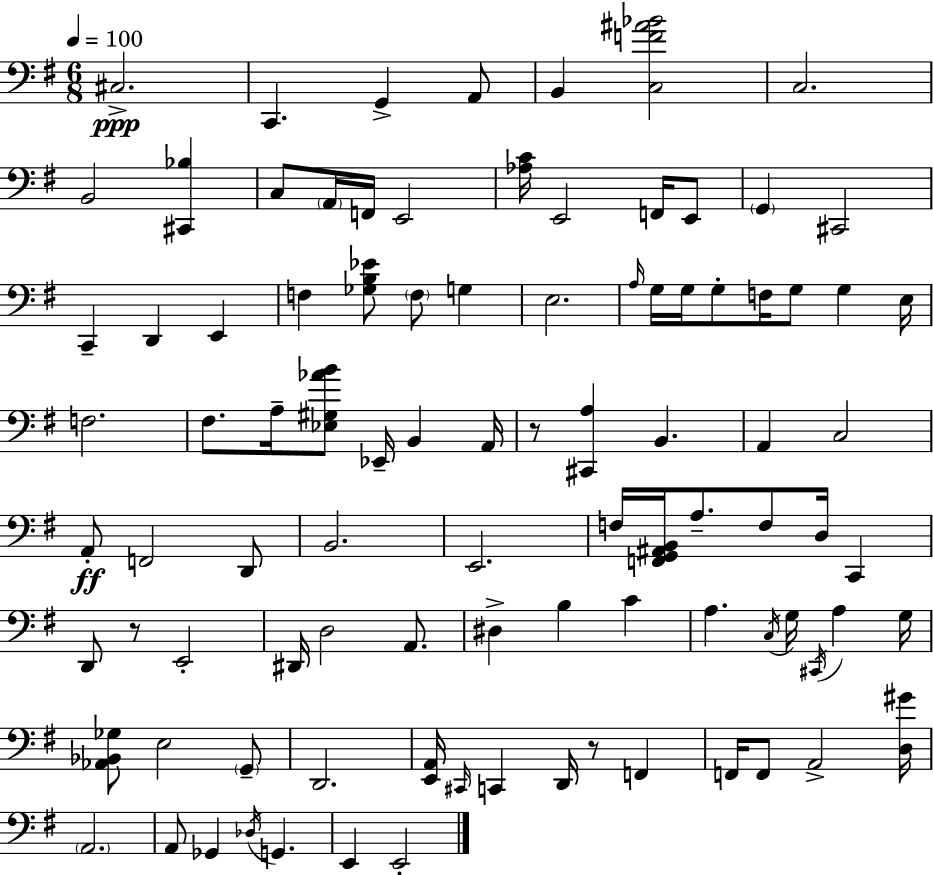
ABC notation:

X:1
T:
M:6/8
L:1/8
Q:1/4=100
K:G clef=bass
!ppp!!accent!^C,6 | C,,3 !accent!G,,2 A,, | B,,2 [C,=F^A_B]4 | C,6 |
B,,4 [^C,,_B,]2 | C, A,,/2 =F,,/2 E,,4 | [_A,C]/2 E,,4 =F,,/2 E,, | G,,2 ^C,,4 |
!tenuto!C,,2 D,,2 E,,2 | =F,2 [_G,B,_E] =F, =G,2 | E,6 | {A,/2} G,/2 G,/2 .G, =F,/2 G, G,2 E,/2 |
=F,6 | F,3/2 !tenuto!A,/2 [_E,^G,_AB] !tenuto!_E,,/2 B,,2 =A,,/2 | z [^C,,A,]2 B,,3 | A,,2 C,4 |
!ff!.A,, =F,,4 D,, | B,,6 | E,,6 | =F,/2 [=F,,G,,^A,,B,,]/2 !tenuto!=A,3/2 =F, D,/2 C,,2 |
D,, z .E,,4 | ^D,,/2 =D,4 A,,3/2 | !accent!^D,2 B,2 C2 | A,3 {/C,/2} G,/2 {/^C,,/2} A,2 G,/2 |
[_A,,_B,,_G,] E,4 !tenuto!=G,, | D,,6 | [E,,A,,]/2 {^C,,/2} =C,,2 D,,/2 z =F,,2 | =F,,/2 =F,, !accent!A,,4 [D,^G]/2 |
A,,6 | A,, _G,,2 {/_D,/2} =G,,3 | E,,2 .E,,4 |]